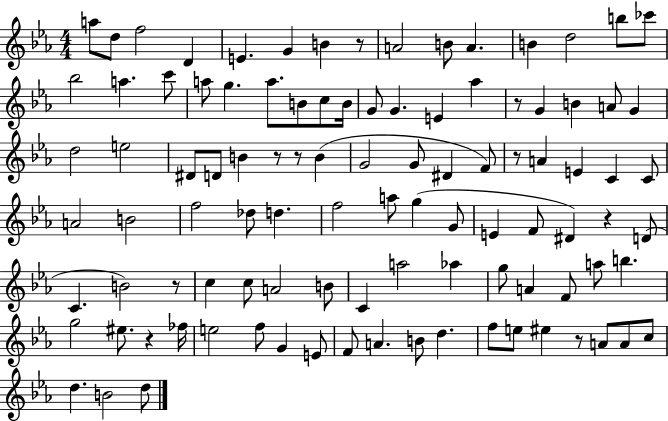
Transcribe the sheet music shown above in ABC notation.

X:1
T:
M:4/4
L:1/8
K:Eb
=a d f4 D2 | =E3 G2 =B2 z | =A4 =B =A3 | =B2 d4 =b _c' |
b4 =a3 c' | =a g3 =a3/2 =B c =B/2 | G G3 =E2 a2 | z G2 =B2 =A G2 |
d4 =e4 | ^D =D =B2 z z (=B2 | G4 G ^D2 F) | z =A2 =E2 C2 C |
=A4 =B4 | f4 _d =d3 | f4 =a (g2 G | =E2 F ^D2) z2 (=D |
C3 =B4) z | c2 c =A4 =B | C2 =a4 _a2 | g =A2 F =a =b3 |
g4 ^e3/2 z2 _f/2 | =e4 f G2 =E | F =A3 =B d3 | f =e ^e2 z =A =A c |
d3 =B4 d |]